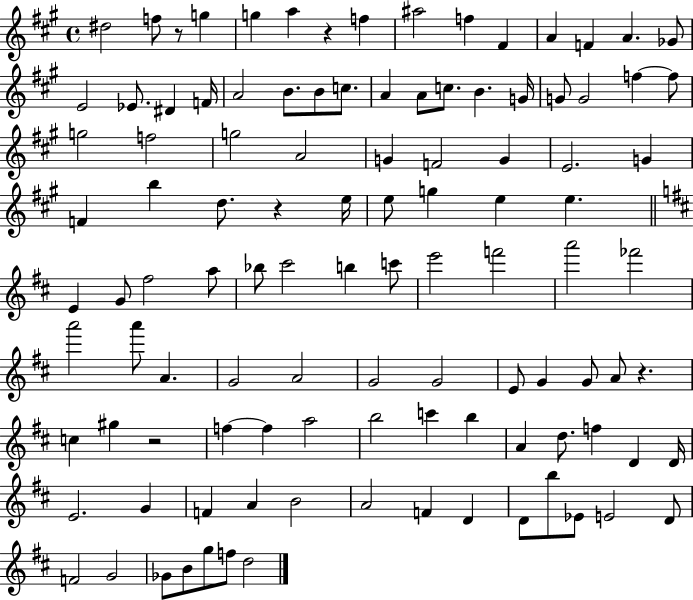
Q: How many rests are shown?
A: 5